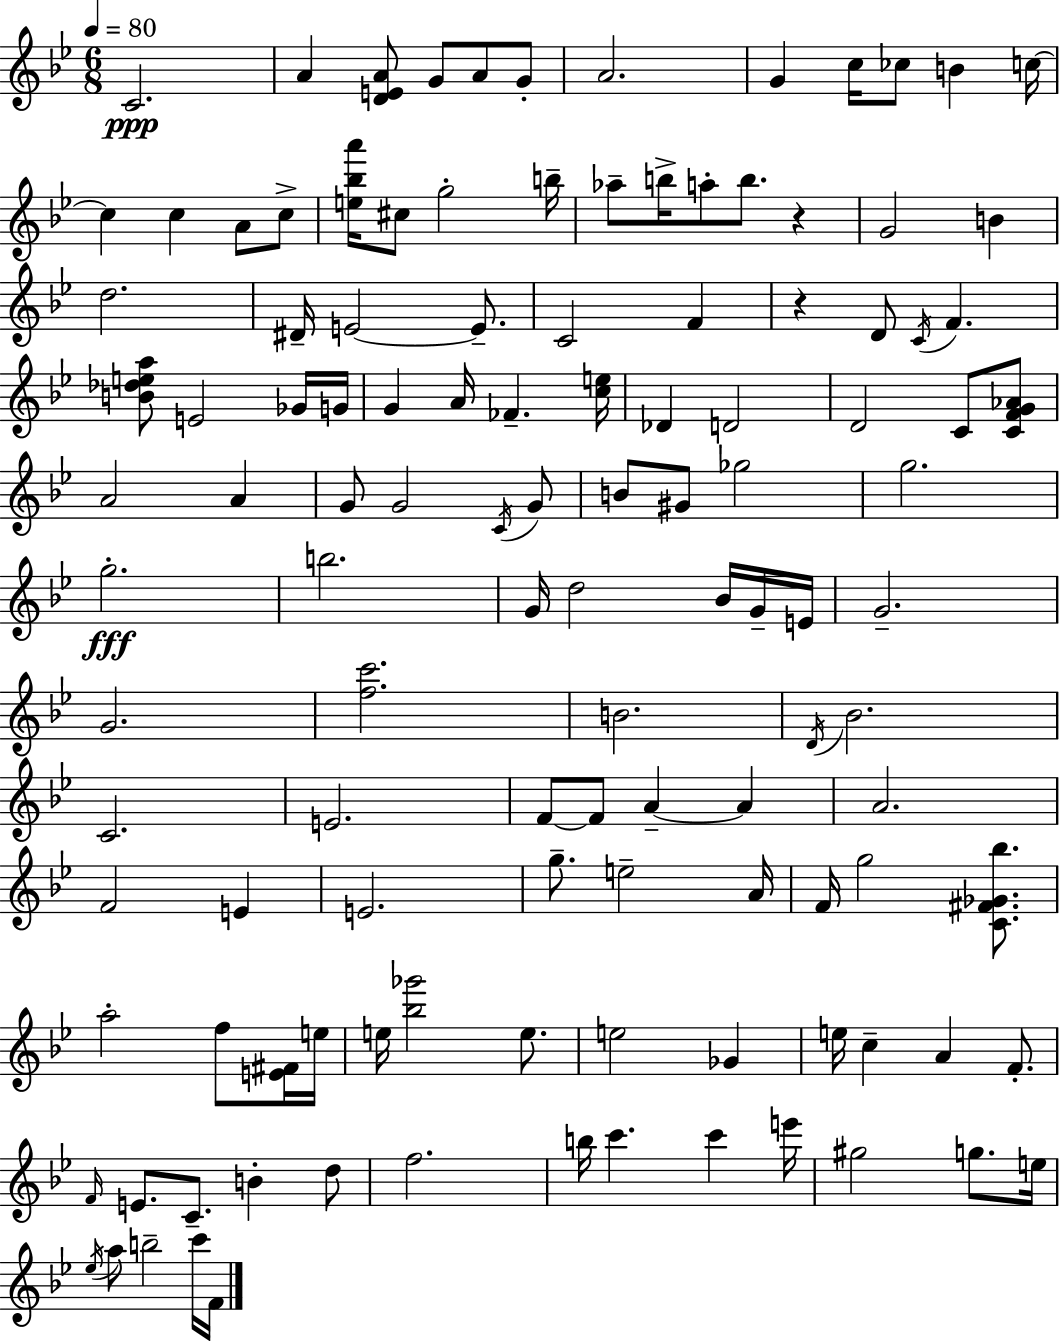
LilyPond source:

{
  \clef treble
  \numericTimeSignature
  \time 6/8
  \key bes \major
  \tempo 4 = 80
  c'2.\ppp | a'4 <d' e' a'>8 g'8 a'8 g'8-. | a'2. | g'4 c''16 ces''8 b'4 c''16~ | \break c''4 c''4 a'8 c''8-> | <e'' bes'' a'''>16 cis''8 g''2-. b''16-- | aes''8-- b''16-> a''8-. b''8. r4 | g'2 b'4 | \break d''2. | dis'16-- e'2~ e'8.-- | c'2 f'4 | r4 d'8 \acciaccatura { c'16 } f'4. | \break <b' des'' e'' a''>8 e'2 ges'16 g'16 | g'4 a'16 fes'4.-- <c'' e''>16 | des'4 d'2 | d'2 c'8 <c' f' g' aes'>8 | \break a'2 a'4 | g'8 g'2 \acciaccatura { c'16 } g'8 | b'8 gis'8 ges''2 | g''2. | \break g''2.-.\fff | b''2. | g'16 d''2 bes'16 g'16-- e'16 | g'2.-- | \break g'2. | <f'' c'''>2. | b'2. | \acciaccatura { d'16 } bes'2. | \break c'2. | e'2. | f'8~ f'8 a'4--~ a'4 | a'2. | \break f'2 e'4 | e'2. | g''8.-- e''2-- a'16 | f'16 g''2 <c' fis' ges' bes''>8. | \break a''2-. f''8 <e' fis'>16 e''16 | e''16 <bes'' ges'''>2 e''8. | e''2 ges'4 | e''16 c''4-- a'4 f'8.-. | \break \grace { f'16 } e'8. c'8.-- b'4-. d''8 | f''2. | b''16 c'''4. c'''4 e'''16 | gis''2 g''8. e''16 | \break \acciaccatura { ees''16 } a''8 b''2-- c'''16 f'16 | \bar "|."
}